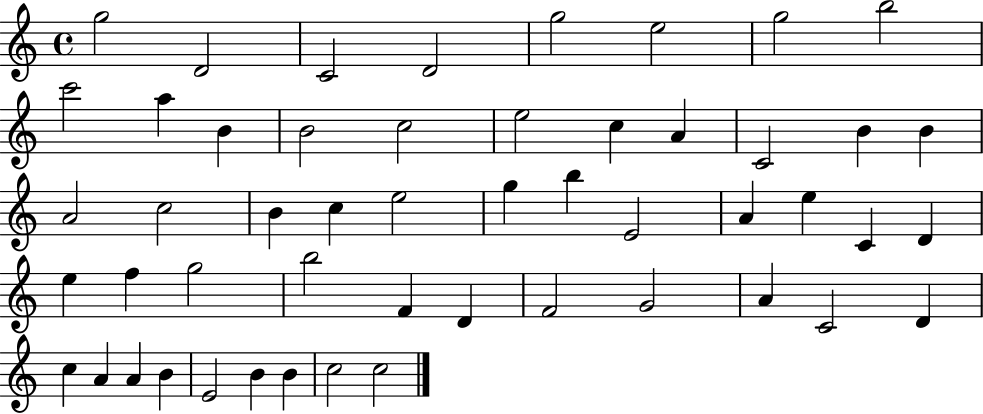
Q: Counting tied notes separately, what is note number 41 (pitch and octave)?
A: C4